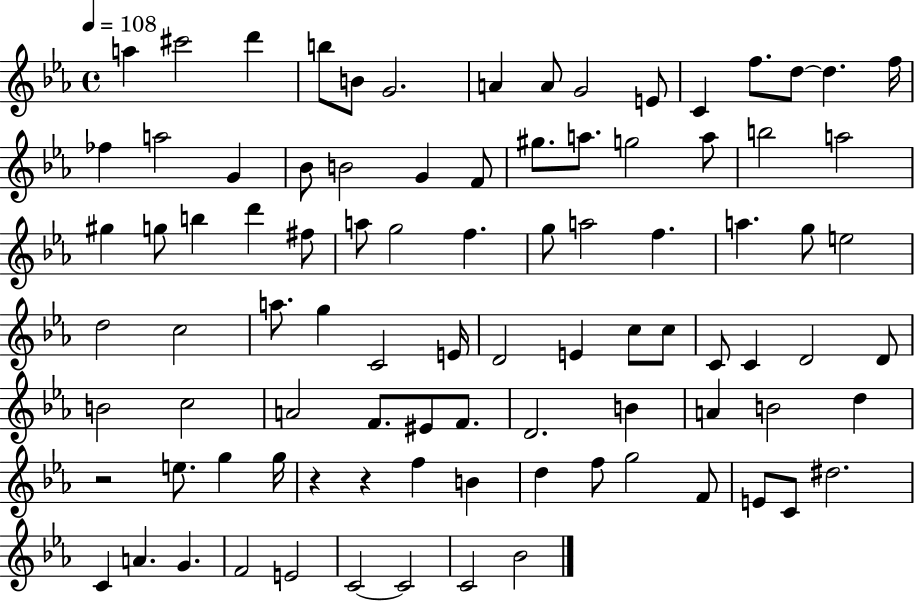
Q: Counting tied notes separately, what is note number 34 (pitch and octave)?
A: A5